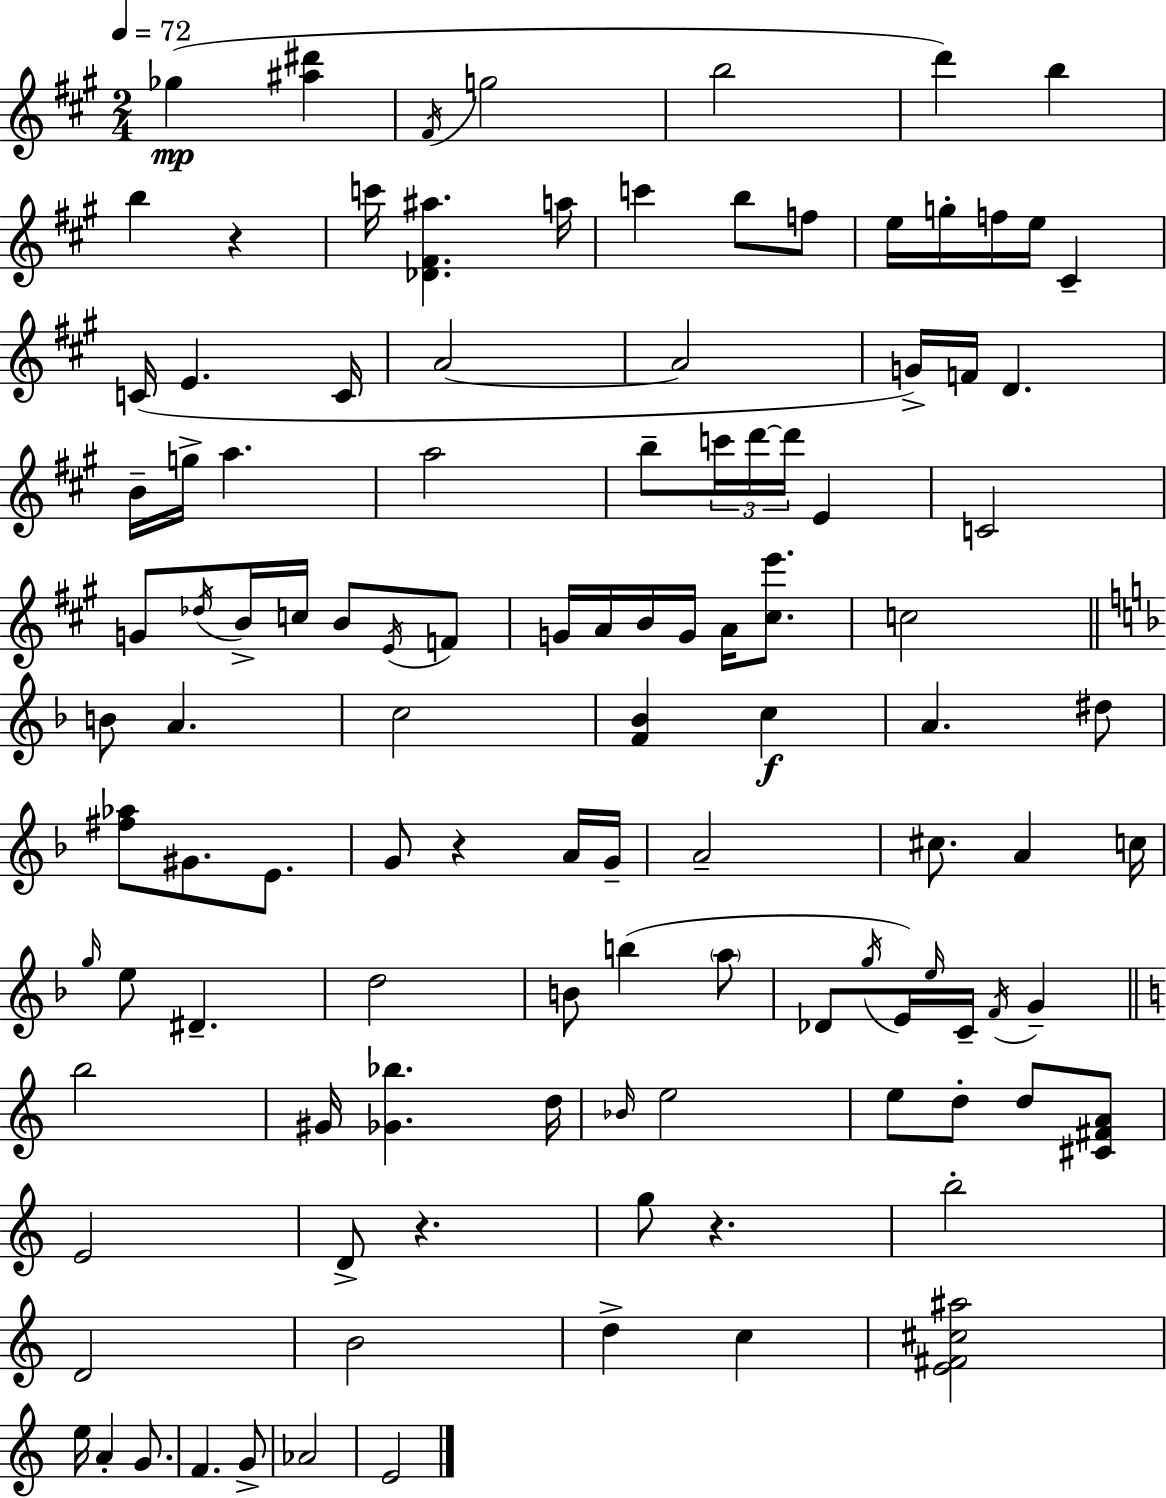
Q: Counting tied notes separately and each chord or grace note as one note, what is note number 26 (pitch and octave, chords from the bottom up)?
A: F4